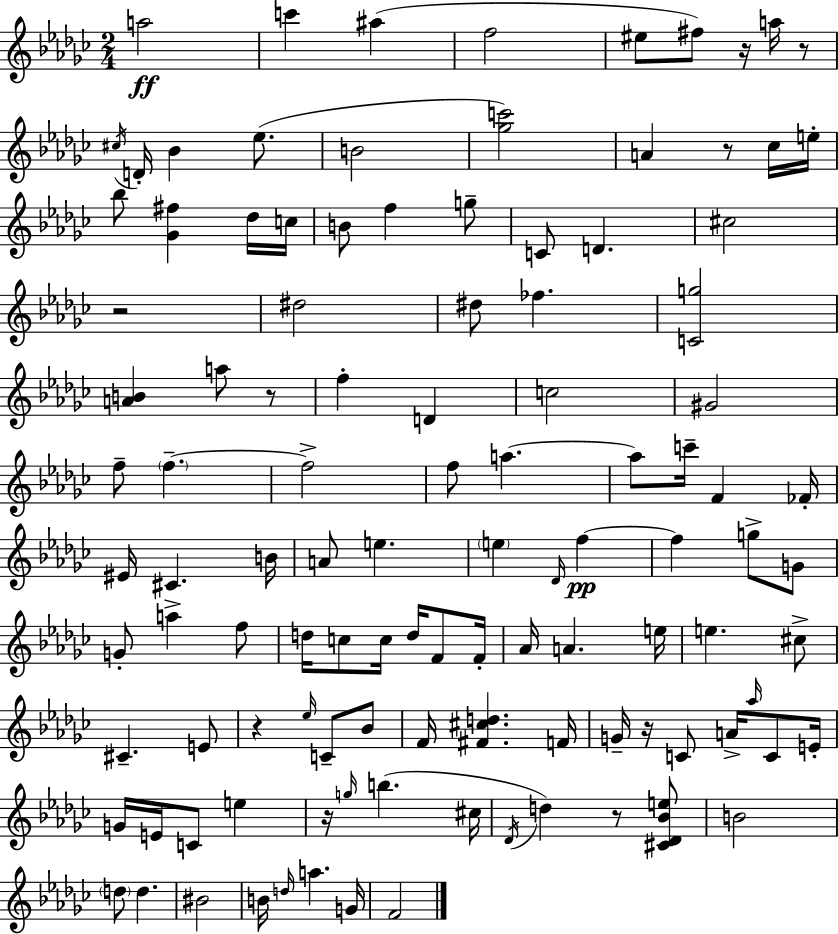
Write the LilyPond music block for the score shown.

{
  \clef treble
  \numericTimeSignature
  \time 2/4
  \key ees \minor
  a''2\ff | c'''4 ais''4( | f''2 | eis''8 fis''8) r16 a''16 r8 | \break \acciaccatura { cis''16 } d'16-. bes'4 ees''8.( | b'2 | <ges'' c'''>2) | a'4 r8 ces''16 e''16-. | \break bes''8 <ges' fis''>4 des''16 c''16 | b'8 f''4 g''8-- | c'8 d'4. | cis''2 | \break r2 | dis''2 | dis''8 fes''4. | <c' g''>2 | \break <a' b'>4 a''8 r8 | f''4-. d'4 | c''2 | gis'2 | \break f''8-- \parenthesize f''4.--~ | f''2-> | f''8 a''4.~ | a''8 c'''16-- f'4 fes'16-. | \break eis'16 cis'4. b'16 | a'8 e''4. | \parenthesize e''4 \grace { des'16 }\pp f''4~ | f''4 g''8-> g'8 | \break g'8-. a''4-> f''8 | d''16 c''8 c''16 d''16 f'8 f'16-. | aes'16 a'4. e''16 | e''4. cis''8-> | \break cis'4.-- e'8 | r4 \grace { ees''16 } c'8-- bes'8 | f'16 <fis' cis'' d''>4. f'16 | g'16-- r16 c'8 a'16-> \grace { aes''16 } c'8 e'16-. | \break g'16 e'16 c'8 e''4 | r16 \grace { g''16 }( b''4. cis''16 | \acciaccatura { des'16 } d''4) r8 <cis' des' bes' e''>8 | b'2 | \break \parenthesize d''8 d''4. | bis'2 | b'16 \grace { d''16 } a''4. g'16 | f'2 | \break \bar "|."
}